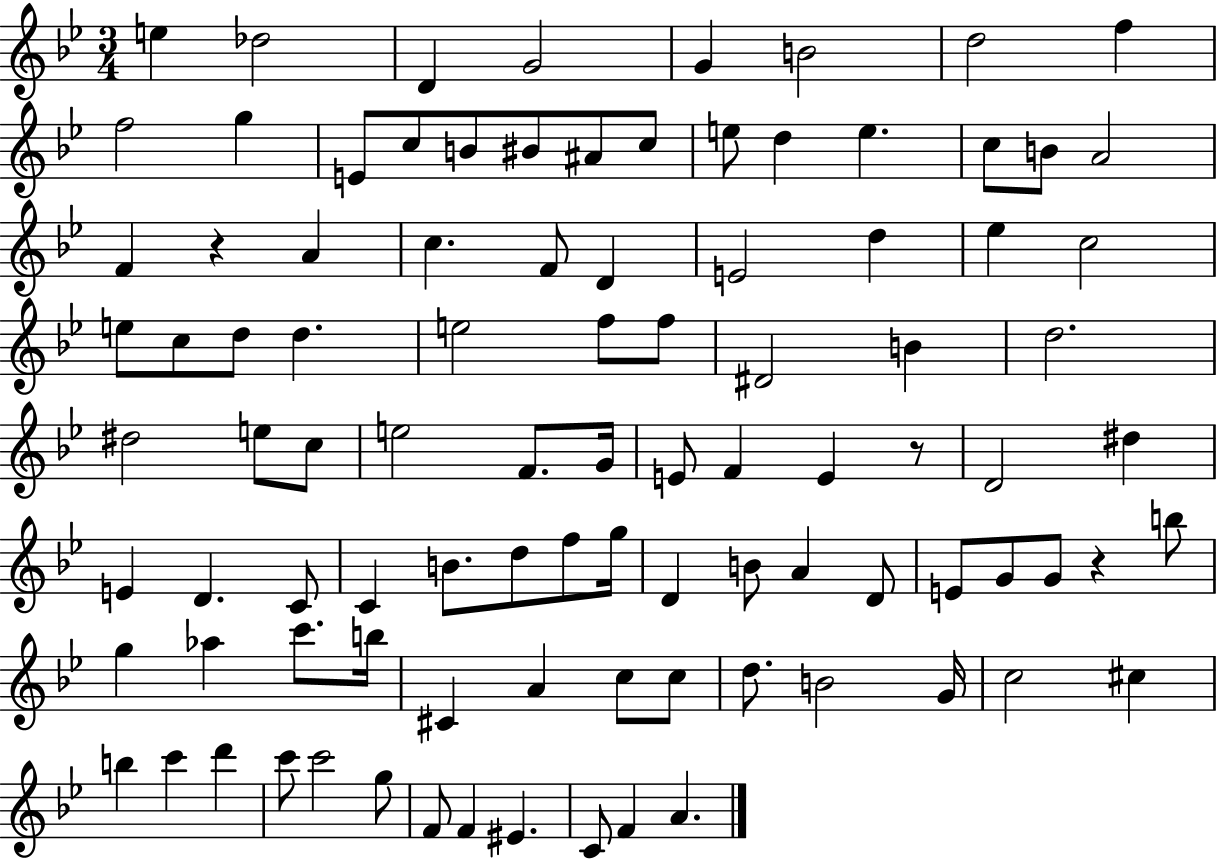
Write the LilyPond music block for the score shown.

{
  \clef treble
  \numericTimeSignature
  \time 3/4
  \key bes \major
  e''4 des''2 | d'4 g'2 | g'4 b'2 | d''2 f''4 | \break f''2 g''4 | e'8 c''8 b'8 bis'8 ais'8 c''8 | e''8 d''4 e''4. | c''8 b'8 a'2 | \break f'4 r4 a'4 | c''4. f'8 d'4 | e'2 d''4 | ees''4 c''2 | \break e''8 c''8 d''8 d''4. | e''2 f''8 f''8 | dis'2 b'4 | d''2. | \break dis''2 e''8 c''8 | e''2 f'8. g'16 | e'8 f'4 e'4 r8 | d'2 dis''4 | \break e'4 d'4. c'8 | c'4 b'8. d''8 f''8 g''16 | d'4 b'8 a'4 d'8 | e'8 g'8 g'8 r4 b''8 | \break g''4 aes''4 c'''8. b''16 | cis'4 a'4 c''8 c''8 | d''8. b'2 g'16 | c''2 cis''4 | \break b''4 c'''4 d'''4 | c'''8 c'''2 g''8 | f'8 f'4 eis'4. | c'8 f'4 a'4. | \break \bar "|."
}